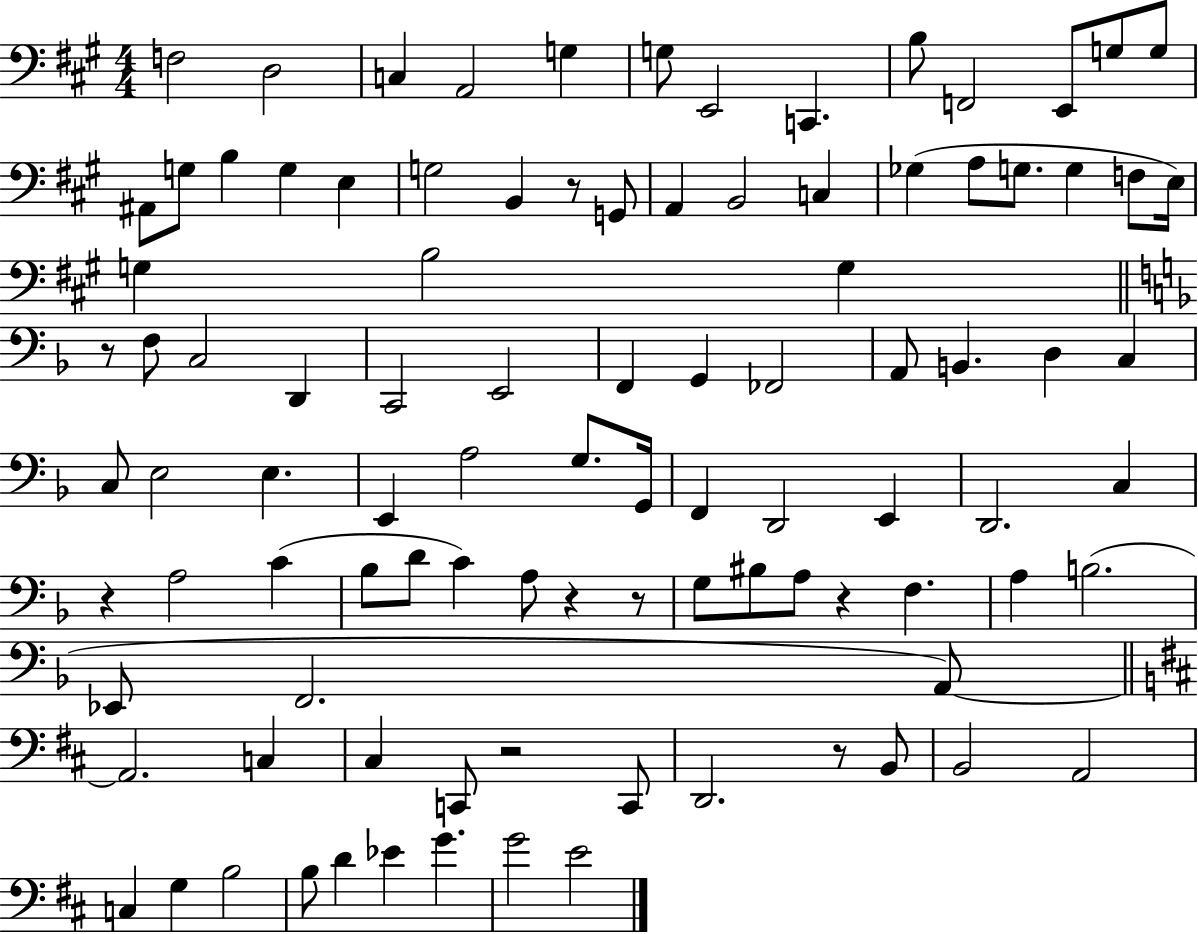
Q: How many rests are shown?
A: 8